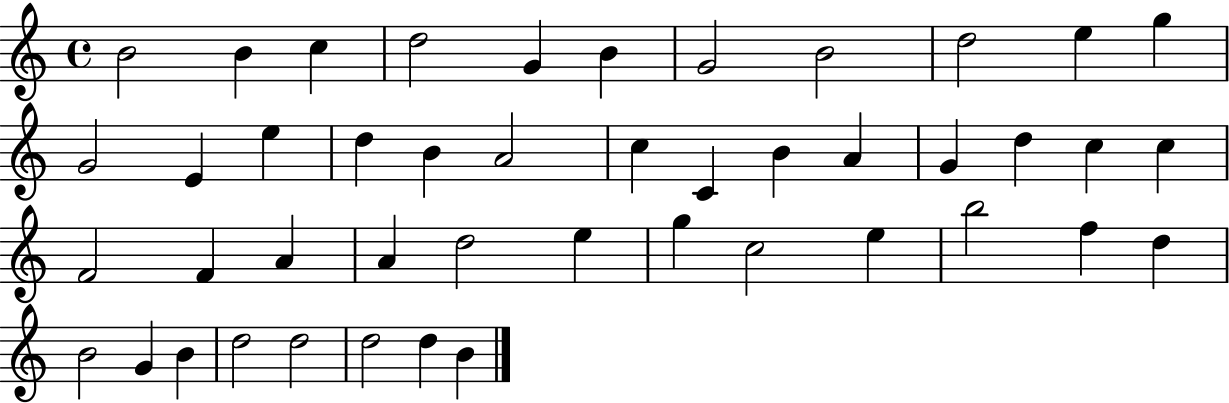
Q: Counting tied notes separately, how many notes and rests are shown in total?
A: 45